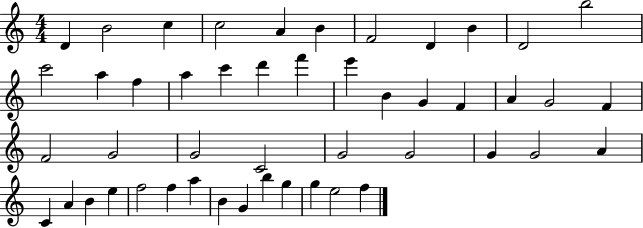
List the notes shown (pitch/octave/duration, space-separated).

D4/q B4/h C5/q C5/h A4/q B4/q F4/h D4/q B4/q D4/h B5/h C6/h A5/q F5/q A5/q C6/q D6/q F6/q E6/q B4/q G4/q F4/q A4/q G4/h F4/q F4/h G4/h G4/h C4/h G4/h G4/h G4/q G4/h A4/q C4/q A4/q B4/q E5/q F5/h F5/q A5/q B4/q G4/q B5/q G5/q G5/q E5/h F5/q